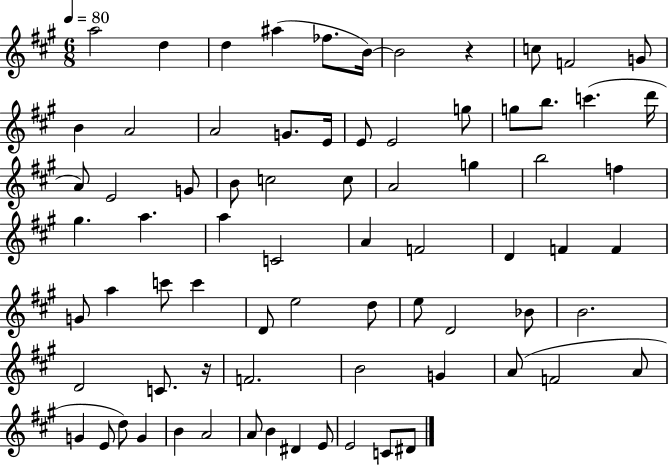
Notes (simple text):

A5/h D5/q D5/q A#5/q Fb5/e. B4/s B4/h R/q C5/e F4/h G4/e B4/q A4/h A4/h G4/e. E4/s E4/e E4/h G5/e G5/e B5/e. C6/q. D6/s A4/e E4/h G4/e B4/e C5/h C5/e A4/h G5/q B5/h F5/q G#5/q. A5/q. A5/q C4/h A4/q F4/h D4/q F4/q F4/q G4/e A5/q C6/e C6/q D4/e E5/h D5/e E5/e D4/h Bb4/e B4/h. D4/h C4/e. R/s F4/h. B4/h G4/q A4/e F4/h A4/e G4/q E4/e D5/e G4/q B4/q A4/h A4/e B4/q D#4/q E4/e E4/h C4/e D#4/e